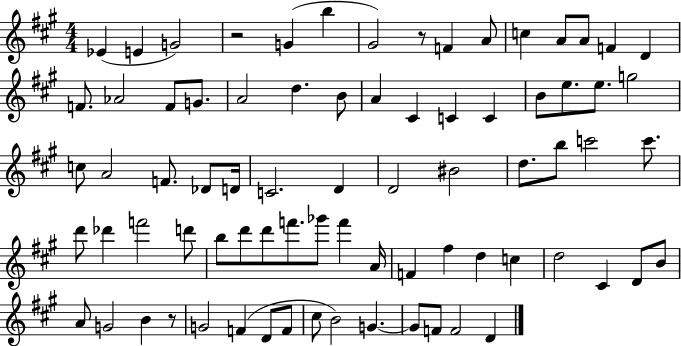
{
  \clef treble
  \numericTimeSignature
  \time 4/4
  \key a \major
  ees'4( e'4 g'2) | r2 g'4( b''4 | gis'2) r8 f'4 a'8 | c''4 a'8 a'8 f'4 d'4 | \break f'8. aes'2 f'8 g'8. | a'2 d''4. b'8 | a'4 cis'4 c'4 c'4 | b'8 e''8. e''8. g''2 | \break c''8 a'2 f'8. des'8 d'16 | c'2. d'4 | d'2 bis'2 | d''8. b''8 c'''2 c'''8. | \break d'''8 des'''4 f'''2 d'''8 | b''8 d'''8 d'''8 f'''8. ges'''8 f'''4 a'16 | f'4 fis''4 d''4 c''4 | d''2 cis'4 d'8 b'8 | \break a'8 g'2 b'4 r8 | g'2 f'4( d'8 f'8 | cis''8 b'2) g'4.~ | g'8 f'8 f'2 d'4 | \break \bar "|."
}